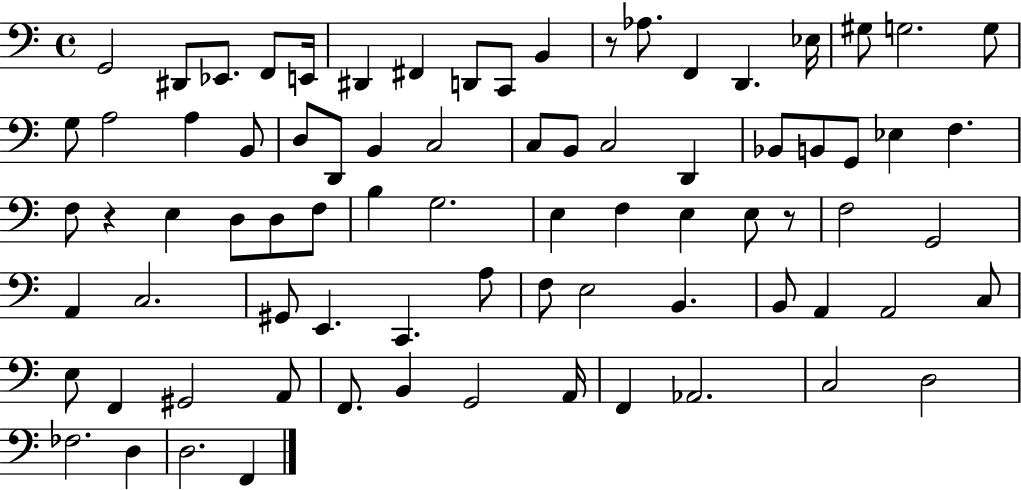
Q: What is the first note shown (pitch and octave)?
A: G2